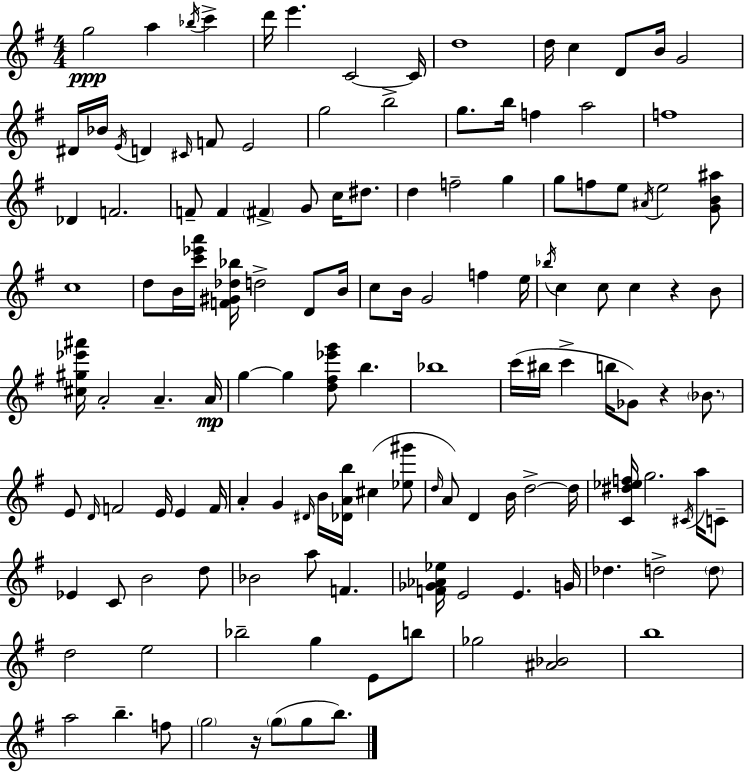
G5/h A5/q {Bb5/s} C6/q D6/s E6/q. C4/h C4/s D5/w D5/s C5/q D4/e B4/s G4/h D#4/s Bb4/s {E4/s} D4/q {C#4/s} F4/e E4/h G5/h B5/h G5/e. B5/s F5/q A5/h F5/w Db4/q F4/h. F4/e F4/q F#4/q G4/e C5/s D#5/e. D5/q F5/h G5/q G5/e F5/e E5/e {A#4/s} E5/h [G4,B4,A#5]/e C5/w D5/e B4/s [C6,Eb6,A6]/s [F4,G#4,Db5,Bb5]/s D5/h D4/e B4/s C5/e B4/s G4/h F5/q E5/s {Bb5/s} C5/q C5/e C5/q R/q B4/e [C#5,G#5,Eb6,A#6]/s A4/h A4/q. A4/s G5/q G5/q [D5,F#5,Eb6,G6]/e B5/q. Bb5/w C6/s B#5/s C6/q B5/s Gb4/e R/q Bb4/e. E4/e {D4/s} F4/h E4/s E4/q F4/s A4/q G4/q {D#4/s} B4/s [Db4,A4,B5]/s C#5/q [Eb5,G#6]/e {D5/s} A4/e D4/q B4/s D5/h D5/s [C4,D#5,Eb5,F5]/s G5/h. {C#4/s} A5/s C4/e Eb4/q C4/e B4/h D5/e Bb4/h A5/e F4/q. [F4,Gb4,Ab4,Eb5]/s E4/h E4/q. G4/s Db5/q. D5/h D5/e D5/h E5/h Bb5/h G5/q E4/e B5/e Gb5/h [A#4,Bb4]/h B5/w A5/h B5/q. F5/e G5/h R/s G5/e G5/e B5/e.